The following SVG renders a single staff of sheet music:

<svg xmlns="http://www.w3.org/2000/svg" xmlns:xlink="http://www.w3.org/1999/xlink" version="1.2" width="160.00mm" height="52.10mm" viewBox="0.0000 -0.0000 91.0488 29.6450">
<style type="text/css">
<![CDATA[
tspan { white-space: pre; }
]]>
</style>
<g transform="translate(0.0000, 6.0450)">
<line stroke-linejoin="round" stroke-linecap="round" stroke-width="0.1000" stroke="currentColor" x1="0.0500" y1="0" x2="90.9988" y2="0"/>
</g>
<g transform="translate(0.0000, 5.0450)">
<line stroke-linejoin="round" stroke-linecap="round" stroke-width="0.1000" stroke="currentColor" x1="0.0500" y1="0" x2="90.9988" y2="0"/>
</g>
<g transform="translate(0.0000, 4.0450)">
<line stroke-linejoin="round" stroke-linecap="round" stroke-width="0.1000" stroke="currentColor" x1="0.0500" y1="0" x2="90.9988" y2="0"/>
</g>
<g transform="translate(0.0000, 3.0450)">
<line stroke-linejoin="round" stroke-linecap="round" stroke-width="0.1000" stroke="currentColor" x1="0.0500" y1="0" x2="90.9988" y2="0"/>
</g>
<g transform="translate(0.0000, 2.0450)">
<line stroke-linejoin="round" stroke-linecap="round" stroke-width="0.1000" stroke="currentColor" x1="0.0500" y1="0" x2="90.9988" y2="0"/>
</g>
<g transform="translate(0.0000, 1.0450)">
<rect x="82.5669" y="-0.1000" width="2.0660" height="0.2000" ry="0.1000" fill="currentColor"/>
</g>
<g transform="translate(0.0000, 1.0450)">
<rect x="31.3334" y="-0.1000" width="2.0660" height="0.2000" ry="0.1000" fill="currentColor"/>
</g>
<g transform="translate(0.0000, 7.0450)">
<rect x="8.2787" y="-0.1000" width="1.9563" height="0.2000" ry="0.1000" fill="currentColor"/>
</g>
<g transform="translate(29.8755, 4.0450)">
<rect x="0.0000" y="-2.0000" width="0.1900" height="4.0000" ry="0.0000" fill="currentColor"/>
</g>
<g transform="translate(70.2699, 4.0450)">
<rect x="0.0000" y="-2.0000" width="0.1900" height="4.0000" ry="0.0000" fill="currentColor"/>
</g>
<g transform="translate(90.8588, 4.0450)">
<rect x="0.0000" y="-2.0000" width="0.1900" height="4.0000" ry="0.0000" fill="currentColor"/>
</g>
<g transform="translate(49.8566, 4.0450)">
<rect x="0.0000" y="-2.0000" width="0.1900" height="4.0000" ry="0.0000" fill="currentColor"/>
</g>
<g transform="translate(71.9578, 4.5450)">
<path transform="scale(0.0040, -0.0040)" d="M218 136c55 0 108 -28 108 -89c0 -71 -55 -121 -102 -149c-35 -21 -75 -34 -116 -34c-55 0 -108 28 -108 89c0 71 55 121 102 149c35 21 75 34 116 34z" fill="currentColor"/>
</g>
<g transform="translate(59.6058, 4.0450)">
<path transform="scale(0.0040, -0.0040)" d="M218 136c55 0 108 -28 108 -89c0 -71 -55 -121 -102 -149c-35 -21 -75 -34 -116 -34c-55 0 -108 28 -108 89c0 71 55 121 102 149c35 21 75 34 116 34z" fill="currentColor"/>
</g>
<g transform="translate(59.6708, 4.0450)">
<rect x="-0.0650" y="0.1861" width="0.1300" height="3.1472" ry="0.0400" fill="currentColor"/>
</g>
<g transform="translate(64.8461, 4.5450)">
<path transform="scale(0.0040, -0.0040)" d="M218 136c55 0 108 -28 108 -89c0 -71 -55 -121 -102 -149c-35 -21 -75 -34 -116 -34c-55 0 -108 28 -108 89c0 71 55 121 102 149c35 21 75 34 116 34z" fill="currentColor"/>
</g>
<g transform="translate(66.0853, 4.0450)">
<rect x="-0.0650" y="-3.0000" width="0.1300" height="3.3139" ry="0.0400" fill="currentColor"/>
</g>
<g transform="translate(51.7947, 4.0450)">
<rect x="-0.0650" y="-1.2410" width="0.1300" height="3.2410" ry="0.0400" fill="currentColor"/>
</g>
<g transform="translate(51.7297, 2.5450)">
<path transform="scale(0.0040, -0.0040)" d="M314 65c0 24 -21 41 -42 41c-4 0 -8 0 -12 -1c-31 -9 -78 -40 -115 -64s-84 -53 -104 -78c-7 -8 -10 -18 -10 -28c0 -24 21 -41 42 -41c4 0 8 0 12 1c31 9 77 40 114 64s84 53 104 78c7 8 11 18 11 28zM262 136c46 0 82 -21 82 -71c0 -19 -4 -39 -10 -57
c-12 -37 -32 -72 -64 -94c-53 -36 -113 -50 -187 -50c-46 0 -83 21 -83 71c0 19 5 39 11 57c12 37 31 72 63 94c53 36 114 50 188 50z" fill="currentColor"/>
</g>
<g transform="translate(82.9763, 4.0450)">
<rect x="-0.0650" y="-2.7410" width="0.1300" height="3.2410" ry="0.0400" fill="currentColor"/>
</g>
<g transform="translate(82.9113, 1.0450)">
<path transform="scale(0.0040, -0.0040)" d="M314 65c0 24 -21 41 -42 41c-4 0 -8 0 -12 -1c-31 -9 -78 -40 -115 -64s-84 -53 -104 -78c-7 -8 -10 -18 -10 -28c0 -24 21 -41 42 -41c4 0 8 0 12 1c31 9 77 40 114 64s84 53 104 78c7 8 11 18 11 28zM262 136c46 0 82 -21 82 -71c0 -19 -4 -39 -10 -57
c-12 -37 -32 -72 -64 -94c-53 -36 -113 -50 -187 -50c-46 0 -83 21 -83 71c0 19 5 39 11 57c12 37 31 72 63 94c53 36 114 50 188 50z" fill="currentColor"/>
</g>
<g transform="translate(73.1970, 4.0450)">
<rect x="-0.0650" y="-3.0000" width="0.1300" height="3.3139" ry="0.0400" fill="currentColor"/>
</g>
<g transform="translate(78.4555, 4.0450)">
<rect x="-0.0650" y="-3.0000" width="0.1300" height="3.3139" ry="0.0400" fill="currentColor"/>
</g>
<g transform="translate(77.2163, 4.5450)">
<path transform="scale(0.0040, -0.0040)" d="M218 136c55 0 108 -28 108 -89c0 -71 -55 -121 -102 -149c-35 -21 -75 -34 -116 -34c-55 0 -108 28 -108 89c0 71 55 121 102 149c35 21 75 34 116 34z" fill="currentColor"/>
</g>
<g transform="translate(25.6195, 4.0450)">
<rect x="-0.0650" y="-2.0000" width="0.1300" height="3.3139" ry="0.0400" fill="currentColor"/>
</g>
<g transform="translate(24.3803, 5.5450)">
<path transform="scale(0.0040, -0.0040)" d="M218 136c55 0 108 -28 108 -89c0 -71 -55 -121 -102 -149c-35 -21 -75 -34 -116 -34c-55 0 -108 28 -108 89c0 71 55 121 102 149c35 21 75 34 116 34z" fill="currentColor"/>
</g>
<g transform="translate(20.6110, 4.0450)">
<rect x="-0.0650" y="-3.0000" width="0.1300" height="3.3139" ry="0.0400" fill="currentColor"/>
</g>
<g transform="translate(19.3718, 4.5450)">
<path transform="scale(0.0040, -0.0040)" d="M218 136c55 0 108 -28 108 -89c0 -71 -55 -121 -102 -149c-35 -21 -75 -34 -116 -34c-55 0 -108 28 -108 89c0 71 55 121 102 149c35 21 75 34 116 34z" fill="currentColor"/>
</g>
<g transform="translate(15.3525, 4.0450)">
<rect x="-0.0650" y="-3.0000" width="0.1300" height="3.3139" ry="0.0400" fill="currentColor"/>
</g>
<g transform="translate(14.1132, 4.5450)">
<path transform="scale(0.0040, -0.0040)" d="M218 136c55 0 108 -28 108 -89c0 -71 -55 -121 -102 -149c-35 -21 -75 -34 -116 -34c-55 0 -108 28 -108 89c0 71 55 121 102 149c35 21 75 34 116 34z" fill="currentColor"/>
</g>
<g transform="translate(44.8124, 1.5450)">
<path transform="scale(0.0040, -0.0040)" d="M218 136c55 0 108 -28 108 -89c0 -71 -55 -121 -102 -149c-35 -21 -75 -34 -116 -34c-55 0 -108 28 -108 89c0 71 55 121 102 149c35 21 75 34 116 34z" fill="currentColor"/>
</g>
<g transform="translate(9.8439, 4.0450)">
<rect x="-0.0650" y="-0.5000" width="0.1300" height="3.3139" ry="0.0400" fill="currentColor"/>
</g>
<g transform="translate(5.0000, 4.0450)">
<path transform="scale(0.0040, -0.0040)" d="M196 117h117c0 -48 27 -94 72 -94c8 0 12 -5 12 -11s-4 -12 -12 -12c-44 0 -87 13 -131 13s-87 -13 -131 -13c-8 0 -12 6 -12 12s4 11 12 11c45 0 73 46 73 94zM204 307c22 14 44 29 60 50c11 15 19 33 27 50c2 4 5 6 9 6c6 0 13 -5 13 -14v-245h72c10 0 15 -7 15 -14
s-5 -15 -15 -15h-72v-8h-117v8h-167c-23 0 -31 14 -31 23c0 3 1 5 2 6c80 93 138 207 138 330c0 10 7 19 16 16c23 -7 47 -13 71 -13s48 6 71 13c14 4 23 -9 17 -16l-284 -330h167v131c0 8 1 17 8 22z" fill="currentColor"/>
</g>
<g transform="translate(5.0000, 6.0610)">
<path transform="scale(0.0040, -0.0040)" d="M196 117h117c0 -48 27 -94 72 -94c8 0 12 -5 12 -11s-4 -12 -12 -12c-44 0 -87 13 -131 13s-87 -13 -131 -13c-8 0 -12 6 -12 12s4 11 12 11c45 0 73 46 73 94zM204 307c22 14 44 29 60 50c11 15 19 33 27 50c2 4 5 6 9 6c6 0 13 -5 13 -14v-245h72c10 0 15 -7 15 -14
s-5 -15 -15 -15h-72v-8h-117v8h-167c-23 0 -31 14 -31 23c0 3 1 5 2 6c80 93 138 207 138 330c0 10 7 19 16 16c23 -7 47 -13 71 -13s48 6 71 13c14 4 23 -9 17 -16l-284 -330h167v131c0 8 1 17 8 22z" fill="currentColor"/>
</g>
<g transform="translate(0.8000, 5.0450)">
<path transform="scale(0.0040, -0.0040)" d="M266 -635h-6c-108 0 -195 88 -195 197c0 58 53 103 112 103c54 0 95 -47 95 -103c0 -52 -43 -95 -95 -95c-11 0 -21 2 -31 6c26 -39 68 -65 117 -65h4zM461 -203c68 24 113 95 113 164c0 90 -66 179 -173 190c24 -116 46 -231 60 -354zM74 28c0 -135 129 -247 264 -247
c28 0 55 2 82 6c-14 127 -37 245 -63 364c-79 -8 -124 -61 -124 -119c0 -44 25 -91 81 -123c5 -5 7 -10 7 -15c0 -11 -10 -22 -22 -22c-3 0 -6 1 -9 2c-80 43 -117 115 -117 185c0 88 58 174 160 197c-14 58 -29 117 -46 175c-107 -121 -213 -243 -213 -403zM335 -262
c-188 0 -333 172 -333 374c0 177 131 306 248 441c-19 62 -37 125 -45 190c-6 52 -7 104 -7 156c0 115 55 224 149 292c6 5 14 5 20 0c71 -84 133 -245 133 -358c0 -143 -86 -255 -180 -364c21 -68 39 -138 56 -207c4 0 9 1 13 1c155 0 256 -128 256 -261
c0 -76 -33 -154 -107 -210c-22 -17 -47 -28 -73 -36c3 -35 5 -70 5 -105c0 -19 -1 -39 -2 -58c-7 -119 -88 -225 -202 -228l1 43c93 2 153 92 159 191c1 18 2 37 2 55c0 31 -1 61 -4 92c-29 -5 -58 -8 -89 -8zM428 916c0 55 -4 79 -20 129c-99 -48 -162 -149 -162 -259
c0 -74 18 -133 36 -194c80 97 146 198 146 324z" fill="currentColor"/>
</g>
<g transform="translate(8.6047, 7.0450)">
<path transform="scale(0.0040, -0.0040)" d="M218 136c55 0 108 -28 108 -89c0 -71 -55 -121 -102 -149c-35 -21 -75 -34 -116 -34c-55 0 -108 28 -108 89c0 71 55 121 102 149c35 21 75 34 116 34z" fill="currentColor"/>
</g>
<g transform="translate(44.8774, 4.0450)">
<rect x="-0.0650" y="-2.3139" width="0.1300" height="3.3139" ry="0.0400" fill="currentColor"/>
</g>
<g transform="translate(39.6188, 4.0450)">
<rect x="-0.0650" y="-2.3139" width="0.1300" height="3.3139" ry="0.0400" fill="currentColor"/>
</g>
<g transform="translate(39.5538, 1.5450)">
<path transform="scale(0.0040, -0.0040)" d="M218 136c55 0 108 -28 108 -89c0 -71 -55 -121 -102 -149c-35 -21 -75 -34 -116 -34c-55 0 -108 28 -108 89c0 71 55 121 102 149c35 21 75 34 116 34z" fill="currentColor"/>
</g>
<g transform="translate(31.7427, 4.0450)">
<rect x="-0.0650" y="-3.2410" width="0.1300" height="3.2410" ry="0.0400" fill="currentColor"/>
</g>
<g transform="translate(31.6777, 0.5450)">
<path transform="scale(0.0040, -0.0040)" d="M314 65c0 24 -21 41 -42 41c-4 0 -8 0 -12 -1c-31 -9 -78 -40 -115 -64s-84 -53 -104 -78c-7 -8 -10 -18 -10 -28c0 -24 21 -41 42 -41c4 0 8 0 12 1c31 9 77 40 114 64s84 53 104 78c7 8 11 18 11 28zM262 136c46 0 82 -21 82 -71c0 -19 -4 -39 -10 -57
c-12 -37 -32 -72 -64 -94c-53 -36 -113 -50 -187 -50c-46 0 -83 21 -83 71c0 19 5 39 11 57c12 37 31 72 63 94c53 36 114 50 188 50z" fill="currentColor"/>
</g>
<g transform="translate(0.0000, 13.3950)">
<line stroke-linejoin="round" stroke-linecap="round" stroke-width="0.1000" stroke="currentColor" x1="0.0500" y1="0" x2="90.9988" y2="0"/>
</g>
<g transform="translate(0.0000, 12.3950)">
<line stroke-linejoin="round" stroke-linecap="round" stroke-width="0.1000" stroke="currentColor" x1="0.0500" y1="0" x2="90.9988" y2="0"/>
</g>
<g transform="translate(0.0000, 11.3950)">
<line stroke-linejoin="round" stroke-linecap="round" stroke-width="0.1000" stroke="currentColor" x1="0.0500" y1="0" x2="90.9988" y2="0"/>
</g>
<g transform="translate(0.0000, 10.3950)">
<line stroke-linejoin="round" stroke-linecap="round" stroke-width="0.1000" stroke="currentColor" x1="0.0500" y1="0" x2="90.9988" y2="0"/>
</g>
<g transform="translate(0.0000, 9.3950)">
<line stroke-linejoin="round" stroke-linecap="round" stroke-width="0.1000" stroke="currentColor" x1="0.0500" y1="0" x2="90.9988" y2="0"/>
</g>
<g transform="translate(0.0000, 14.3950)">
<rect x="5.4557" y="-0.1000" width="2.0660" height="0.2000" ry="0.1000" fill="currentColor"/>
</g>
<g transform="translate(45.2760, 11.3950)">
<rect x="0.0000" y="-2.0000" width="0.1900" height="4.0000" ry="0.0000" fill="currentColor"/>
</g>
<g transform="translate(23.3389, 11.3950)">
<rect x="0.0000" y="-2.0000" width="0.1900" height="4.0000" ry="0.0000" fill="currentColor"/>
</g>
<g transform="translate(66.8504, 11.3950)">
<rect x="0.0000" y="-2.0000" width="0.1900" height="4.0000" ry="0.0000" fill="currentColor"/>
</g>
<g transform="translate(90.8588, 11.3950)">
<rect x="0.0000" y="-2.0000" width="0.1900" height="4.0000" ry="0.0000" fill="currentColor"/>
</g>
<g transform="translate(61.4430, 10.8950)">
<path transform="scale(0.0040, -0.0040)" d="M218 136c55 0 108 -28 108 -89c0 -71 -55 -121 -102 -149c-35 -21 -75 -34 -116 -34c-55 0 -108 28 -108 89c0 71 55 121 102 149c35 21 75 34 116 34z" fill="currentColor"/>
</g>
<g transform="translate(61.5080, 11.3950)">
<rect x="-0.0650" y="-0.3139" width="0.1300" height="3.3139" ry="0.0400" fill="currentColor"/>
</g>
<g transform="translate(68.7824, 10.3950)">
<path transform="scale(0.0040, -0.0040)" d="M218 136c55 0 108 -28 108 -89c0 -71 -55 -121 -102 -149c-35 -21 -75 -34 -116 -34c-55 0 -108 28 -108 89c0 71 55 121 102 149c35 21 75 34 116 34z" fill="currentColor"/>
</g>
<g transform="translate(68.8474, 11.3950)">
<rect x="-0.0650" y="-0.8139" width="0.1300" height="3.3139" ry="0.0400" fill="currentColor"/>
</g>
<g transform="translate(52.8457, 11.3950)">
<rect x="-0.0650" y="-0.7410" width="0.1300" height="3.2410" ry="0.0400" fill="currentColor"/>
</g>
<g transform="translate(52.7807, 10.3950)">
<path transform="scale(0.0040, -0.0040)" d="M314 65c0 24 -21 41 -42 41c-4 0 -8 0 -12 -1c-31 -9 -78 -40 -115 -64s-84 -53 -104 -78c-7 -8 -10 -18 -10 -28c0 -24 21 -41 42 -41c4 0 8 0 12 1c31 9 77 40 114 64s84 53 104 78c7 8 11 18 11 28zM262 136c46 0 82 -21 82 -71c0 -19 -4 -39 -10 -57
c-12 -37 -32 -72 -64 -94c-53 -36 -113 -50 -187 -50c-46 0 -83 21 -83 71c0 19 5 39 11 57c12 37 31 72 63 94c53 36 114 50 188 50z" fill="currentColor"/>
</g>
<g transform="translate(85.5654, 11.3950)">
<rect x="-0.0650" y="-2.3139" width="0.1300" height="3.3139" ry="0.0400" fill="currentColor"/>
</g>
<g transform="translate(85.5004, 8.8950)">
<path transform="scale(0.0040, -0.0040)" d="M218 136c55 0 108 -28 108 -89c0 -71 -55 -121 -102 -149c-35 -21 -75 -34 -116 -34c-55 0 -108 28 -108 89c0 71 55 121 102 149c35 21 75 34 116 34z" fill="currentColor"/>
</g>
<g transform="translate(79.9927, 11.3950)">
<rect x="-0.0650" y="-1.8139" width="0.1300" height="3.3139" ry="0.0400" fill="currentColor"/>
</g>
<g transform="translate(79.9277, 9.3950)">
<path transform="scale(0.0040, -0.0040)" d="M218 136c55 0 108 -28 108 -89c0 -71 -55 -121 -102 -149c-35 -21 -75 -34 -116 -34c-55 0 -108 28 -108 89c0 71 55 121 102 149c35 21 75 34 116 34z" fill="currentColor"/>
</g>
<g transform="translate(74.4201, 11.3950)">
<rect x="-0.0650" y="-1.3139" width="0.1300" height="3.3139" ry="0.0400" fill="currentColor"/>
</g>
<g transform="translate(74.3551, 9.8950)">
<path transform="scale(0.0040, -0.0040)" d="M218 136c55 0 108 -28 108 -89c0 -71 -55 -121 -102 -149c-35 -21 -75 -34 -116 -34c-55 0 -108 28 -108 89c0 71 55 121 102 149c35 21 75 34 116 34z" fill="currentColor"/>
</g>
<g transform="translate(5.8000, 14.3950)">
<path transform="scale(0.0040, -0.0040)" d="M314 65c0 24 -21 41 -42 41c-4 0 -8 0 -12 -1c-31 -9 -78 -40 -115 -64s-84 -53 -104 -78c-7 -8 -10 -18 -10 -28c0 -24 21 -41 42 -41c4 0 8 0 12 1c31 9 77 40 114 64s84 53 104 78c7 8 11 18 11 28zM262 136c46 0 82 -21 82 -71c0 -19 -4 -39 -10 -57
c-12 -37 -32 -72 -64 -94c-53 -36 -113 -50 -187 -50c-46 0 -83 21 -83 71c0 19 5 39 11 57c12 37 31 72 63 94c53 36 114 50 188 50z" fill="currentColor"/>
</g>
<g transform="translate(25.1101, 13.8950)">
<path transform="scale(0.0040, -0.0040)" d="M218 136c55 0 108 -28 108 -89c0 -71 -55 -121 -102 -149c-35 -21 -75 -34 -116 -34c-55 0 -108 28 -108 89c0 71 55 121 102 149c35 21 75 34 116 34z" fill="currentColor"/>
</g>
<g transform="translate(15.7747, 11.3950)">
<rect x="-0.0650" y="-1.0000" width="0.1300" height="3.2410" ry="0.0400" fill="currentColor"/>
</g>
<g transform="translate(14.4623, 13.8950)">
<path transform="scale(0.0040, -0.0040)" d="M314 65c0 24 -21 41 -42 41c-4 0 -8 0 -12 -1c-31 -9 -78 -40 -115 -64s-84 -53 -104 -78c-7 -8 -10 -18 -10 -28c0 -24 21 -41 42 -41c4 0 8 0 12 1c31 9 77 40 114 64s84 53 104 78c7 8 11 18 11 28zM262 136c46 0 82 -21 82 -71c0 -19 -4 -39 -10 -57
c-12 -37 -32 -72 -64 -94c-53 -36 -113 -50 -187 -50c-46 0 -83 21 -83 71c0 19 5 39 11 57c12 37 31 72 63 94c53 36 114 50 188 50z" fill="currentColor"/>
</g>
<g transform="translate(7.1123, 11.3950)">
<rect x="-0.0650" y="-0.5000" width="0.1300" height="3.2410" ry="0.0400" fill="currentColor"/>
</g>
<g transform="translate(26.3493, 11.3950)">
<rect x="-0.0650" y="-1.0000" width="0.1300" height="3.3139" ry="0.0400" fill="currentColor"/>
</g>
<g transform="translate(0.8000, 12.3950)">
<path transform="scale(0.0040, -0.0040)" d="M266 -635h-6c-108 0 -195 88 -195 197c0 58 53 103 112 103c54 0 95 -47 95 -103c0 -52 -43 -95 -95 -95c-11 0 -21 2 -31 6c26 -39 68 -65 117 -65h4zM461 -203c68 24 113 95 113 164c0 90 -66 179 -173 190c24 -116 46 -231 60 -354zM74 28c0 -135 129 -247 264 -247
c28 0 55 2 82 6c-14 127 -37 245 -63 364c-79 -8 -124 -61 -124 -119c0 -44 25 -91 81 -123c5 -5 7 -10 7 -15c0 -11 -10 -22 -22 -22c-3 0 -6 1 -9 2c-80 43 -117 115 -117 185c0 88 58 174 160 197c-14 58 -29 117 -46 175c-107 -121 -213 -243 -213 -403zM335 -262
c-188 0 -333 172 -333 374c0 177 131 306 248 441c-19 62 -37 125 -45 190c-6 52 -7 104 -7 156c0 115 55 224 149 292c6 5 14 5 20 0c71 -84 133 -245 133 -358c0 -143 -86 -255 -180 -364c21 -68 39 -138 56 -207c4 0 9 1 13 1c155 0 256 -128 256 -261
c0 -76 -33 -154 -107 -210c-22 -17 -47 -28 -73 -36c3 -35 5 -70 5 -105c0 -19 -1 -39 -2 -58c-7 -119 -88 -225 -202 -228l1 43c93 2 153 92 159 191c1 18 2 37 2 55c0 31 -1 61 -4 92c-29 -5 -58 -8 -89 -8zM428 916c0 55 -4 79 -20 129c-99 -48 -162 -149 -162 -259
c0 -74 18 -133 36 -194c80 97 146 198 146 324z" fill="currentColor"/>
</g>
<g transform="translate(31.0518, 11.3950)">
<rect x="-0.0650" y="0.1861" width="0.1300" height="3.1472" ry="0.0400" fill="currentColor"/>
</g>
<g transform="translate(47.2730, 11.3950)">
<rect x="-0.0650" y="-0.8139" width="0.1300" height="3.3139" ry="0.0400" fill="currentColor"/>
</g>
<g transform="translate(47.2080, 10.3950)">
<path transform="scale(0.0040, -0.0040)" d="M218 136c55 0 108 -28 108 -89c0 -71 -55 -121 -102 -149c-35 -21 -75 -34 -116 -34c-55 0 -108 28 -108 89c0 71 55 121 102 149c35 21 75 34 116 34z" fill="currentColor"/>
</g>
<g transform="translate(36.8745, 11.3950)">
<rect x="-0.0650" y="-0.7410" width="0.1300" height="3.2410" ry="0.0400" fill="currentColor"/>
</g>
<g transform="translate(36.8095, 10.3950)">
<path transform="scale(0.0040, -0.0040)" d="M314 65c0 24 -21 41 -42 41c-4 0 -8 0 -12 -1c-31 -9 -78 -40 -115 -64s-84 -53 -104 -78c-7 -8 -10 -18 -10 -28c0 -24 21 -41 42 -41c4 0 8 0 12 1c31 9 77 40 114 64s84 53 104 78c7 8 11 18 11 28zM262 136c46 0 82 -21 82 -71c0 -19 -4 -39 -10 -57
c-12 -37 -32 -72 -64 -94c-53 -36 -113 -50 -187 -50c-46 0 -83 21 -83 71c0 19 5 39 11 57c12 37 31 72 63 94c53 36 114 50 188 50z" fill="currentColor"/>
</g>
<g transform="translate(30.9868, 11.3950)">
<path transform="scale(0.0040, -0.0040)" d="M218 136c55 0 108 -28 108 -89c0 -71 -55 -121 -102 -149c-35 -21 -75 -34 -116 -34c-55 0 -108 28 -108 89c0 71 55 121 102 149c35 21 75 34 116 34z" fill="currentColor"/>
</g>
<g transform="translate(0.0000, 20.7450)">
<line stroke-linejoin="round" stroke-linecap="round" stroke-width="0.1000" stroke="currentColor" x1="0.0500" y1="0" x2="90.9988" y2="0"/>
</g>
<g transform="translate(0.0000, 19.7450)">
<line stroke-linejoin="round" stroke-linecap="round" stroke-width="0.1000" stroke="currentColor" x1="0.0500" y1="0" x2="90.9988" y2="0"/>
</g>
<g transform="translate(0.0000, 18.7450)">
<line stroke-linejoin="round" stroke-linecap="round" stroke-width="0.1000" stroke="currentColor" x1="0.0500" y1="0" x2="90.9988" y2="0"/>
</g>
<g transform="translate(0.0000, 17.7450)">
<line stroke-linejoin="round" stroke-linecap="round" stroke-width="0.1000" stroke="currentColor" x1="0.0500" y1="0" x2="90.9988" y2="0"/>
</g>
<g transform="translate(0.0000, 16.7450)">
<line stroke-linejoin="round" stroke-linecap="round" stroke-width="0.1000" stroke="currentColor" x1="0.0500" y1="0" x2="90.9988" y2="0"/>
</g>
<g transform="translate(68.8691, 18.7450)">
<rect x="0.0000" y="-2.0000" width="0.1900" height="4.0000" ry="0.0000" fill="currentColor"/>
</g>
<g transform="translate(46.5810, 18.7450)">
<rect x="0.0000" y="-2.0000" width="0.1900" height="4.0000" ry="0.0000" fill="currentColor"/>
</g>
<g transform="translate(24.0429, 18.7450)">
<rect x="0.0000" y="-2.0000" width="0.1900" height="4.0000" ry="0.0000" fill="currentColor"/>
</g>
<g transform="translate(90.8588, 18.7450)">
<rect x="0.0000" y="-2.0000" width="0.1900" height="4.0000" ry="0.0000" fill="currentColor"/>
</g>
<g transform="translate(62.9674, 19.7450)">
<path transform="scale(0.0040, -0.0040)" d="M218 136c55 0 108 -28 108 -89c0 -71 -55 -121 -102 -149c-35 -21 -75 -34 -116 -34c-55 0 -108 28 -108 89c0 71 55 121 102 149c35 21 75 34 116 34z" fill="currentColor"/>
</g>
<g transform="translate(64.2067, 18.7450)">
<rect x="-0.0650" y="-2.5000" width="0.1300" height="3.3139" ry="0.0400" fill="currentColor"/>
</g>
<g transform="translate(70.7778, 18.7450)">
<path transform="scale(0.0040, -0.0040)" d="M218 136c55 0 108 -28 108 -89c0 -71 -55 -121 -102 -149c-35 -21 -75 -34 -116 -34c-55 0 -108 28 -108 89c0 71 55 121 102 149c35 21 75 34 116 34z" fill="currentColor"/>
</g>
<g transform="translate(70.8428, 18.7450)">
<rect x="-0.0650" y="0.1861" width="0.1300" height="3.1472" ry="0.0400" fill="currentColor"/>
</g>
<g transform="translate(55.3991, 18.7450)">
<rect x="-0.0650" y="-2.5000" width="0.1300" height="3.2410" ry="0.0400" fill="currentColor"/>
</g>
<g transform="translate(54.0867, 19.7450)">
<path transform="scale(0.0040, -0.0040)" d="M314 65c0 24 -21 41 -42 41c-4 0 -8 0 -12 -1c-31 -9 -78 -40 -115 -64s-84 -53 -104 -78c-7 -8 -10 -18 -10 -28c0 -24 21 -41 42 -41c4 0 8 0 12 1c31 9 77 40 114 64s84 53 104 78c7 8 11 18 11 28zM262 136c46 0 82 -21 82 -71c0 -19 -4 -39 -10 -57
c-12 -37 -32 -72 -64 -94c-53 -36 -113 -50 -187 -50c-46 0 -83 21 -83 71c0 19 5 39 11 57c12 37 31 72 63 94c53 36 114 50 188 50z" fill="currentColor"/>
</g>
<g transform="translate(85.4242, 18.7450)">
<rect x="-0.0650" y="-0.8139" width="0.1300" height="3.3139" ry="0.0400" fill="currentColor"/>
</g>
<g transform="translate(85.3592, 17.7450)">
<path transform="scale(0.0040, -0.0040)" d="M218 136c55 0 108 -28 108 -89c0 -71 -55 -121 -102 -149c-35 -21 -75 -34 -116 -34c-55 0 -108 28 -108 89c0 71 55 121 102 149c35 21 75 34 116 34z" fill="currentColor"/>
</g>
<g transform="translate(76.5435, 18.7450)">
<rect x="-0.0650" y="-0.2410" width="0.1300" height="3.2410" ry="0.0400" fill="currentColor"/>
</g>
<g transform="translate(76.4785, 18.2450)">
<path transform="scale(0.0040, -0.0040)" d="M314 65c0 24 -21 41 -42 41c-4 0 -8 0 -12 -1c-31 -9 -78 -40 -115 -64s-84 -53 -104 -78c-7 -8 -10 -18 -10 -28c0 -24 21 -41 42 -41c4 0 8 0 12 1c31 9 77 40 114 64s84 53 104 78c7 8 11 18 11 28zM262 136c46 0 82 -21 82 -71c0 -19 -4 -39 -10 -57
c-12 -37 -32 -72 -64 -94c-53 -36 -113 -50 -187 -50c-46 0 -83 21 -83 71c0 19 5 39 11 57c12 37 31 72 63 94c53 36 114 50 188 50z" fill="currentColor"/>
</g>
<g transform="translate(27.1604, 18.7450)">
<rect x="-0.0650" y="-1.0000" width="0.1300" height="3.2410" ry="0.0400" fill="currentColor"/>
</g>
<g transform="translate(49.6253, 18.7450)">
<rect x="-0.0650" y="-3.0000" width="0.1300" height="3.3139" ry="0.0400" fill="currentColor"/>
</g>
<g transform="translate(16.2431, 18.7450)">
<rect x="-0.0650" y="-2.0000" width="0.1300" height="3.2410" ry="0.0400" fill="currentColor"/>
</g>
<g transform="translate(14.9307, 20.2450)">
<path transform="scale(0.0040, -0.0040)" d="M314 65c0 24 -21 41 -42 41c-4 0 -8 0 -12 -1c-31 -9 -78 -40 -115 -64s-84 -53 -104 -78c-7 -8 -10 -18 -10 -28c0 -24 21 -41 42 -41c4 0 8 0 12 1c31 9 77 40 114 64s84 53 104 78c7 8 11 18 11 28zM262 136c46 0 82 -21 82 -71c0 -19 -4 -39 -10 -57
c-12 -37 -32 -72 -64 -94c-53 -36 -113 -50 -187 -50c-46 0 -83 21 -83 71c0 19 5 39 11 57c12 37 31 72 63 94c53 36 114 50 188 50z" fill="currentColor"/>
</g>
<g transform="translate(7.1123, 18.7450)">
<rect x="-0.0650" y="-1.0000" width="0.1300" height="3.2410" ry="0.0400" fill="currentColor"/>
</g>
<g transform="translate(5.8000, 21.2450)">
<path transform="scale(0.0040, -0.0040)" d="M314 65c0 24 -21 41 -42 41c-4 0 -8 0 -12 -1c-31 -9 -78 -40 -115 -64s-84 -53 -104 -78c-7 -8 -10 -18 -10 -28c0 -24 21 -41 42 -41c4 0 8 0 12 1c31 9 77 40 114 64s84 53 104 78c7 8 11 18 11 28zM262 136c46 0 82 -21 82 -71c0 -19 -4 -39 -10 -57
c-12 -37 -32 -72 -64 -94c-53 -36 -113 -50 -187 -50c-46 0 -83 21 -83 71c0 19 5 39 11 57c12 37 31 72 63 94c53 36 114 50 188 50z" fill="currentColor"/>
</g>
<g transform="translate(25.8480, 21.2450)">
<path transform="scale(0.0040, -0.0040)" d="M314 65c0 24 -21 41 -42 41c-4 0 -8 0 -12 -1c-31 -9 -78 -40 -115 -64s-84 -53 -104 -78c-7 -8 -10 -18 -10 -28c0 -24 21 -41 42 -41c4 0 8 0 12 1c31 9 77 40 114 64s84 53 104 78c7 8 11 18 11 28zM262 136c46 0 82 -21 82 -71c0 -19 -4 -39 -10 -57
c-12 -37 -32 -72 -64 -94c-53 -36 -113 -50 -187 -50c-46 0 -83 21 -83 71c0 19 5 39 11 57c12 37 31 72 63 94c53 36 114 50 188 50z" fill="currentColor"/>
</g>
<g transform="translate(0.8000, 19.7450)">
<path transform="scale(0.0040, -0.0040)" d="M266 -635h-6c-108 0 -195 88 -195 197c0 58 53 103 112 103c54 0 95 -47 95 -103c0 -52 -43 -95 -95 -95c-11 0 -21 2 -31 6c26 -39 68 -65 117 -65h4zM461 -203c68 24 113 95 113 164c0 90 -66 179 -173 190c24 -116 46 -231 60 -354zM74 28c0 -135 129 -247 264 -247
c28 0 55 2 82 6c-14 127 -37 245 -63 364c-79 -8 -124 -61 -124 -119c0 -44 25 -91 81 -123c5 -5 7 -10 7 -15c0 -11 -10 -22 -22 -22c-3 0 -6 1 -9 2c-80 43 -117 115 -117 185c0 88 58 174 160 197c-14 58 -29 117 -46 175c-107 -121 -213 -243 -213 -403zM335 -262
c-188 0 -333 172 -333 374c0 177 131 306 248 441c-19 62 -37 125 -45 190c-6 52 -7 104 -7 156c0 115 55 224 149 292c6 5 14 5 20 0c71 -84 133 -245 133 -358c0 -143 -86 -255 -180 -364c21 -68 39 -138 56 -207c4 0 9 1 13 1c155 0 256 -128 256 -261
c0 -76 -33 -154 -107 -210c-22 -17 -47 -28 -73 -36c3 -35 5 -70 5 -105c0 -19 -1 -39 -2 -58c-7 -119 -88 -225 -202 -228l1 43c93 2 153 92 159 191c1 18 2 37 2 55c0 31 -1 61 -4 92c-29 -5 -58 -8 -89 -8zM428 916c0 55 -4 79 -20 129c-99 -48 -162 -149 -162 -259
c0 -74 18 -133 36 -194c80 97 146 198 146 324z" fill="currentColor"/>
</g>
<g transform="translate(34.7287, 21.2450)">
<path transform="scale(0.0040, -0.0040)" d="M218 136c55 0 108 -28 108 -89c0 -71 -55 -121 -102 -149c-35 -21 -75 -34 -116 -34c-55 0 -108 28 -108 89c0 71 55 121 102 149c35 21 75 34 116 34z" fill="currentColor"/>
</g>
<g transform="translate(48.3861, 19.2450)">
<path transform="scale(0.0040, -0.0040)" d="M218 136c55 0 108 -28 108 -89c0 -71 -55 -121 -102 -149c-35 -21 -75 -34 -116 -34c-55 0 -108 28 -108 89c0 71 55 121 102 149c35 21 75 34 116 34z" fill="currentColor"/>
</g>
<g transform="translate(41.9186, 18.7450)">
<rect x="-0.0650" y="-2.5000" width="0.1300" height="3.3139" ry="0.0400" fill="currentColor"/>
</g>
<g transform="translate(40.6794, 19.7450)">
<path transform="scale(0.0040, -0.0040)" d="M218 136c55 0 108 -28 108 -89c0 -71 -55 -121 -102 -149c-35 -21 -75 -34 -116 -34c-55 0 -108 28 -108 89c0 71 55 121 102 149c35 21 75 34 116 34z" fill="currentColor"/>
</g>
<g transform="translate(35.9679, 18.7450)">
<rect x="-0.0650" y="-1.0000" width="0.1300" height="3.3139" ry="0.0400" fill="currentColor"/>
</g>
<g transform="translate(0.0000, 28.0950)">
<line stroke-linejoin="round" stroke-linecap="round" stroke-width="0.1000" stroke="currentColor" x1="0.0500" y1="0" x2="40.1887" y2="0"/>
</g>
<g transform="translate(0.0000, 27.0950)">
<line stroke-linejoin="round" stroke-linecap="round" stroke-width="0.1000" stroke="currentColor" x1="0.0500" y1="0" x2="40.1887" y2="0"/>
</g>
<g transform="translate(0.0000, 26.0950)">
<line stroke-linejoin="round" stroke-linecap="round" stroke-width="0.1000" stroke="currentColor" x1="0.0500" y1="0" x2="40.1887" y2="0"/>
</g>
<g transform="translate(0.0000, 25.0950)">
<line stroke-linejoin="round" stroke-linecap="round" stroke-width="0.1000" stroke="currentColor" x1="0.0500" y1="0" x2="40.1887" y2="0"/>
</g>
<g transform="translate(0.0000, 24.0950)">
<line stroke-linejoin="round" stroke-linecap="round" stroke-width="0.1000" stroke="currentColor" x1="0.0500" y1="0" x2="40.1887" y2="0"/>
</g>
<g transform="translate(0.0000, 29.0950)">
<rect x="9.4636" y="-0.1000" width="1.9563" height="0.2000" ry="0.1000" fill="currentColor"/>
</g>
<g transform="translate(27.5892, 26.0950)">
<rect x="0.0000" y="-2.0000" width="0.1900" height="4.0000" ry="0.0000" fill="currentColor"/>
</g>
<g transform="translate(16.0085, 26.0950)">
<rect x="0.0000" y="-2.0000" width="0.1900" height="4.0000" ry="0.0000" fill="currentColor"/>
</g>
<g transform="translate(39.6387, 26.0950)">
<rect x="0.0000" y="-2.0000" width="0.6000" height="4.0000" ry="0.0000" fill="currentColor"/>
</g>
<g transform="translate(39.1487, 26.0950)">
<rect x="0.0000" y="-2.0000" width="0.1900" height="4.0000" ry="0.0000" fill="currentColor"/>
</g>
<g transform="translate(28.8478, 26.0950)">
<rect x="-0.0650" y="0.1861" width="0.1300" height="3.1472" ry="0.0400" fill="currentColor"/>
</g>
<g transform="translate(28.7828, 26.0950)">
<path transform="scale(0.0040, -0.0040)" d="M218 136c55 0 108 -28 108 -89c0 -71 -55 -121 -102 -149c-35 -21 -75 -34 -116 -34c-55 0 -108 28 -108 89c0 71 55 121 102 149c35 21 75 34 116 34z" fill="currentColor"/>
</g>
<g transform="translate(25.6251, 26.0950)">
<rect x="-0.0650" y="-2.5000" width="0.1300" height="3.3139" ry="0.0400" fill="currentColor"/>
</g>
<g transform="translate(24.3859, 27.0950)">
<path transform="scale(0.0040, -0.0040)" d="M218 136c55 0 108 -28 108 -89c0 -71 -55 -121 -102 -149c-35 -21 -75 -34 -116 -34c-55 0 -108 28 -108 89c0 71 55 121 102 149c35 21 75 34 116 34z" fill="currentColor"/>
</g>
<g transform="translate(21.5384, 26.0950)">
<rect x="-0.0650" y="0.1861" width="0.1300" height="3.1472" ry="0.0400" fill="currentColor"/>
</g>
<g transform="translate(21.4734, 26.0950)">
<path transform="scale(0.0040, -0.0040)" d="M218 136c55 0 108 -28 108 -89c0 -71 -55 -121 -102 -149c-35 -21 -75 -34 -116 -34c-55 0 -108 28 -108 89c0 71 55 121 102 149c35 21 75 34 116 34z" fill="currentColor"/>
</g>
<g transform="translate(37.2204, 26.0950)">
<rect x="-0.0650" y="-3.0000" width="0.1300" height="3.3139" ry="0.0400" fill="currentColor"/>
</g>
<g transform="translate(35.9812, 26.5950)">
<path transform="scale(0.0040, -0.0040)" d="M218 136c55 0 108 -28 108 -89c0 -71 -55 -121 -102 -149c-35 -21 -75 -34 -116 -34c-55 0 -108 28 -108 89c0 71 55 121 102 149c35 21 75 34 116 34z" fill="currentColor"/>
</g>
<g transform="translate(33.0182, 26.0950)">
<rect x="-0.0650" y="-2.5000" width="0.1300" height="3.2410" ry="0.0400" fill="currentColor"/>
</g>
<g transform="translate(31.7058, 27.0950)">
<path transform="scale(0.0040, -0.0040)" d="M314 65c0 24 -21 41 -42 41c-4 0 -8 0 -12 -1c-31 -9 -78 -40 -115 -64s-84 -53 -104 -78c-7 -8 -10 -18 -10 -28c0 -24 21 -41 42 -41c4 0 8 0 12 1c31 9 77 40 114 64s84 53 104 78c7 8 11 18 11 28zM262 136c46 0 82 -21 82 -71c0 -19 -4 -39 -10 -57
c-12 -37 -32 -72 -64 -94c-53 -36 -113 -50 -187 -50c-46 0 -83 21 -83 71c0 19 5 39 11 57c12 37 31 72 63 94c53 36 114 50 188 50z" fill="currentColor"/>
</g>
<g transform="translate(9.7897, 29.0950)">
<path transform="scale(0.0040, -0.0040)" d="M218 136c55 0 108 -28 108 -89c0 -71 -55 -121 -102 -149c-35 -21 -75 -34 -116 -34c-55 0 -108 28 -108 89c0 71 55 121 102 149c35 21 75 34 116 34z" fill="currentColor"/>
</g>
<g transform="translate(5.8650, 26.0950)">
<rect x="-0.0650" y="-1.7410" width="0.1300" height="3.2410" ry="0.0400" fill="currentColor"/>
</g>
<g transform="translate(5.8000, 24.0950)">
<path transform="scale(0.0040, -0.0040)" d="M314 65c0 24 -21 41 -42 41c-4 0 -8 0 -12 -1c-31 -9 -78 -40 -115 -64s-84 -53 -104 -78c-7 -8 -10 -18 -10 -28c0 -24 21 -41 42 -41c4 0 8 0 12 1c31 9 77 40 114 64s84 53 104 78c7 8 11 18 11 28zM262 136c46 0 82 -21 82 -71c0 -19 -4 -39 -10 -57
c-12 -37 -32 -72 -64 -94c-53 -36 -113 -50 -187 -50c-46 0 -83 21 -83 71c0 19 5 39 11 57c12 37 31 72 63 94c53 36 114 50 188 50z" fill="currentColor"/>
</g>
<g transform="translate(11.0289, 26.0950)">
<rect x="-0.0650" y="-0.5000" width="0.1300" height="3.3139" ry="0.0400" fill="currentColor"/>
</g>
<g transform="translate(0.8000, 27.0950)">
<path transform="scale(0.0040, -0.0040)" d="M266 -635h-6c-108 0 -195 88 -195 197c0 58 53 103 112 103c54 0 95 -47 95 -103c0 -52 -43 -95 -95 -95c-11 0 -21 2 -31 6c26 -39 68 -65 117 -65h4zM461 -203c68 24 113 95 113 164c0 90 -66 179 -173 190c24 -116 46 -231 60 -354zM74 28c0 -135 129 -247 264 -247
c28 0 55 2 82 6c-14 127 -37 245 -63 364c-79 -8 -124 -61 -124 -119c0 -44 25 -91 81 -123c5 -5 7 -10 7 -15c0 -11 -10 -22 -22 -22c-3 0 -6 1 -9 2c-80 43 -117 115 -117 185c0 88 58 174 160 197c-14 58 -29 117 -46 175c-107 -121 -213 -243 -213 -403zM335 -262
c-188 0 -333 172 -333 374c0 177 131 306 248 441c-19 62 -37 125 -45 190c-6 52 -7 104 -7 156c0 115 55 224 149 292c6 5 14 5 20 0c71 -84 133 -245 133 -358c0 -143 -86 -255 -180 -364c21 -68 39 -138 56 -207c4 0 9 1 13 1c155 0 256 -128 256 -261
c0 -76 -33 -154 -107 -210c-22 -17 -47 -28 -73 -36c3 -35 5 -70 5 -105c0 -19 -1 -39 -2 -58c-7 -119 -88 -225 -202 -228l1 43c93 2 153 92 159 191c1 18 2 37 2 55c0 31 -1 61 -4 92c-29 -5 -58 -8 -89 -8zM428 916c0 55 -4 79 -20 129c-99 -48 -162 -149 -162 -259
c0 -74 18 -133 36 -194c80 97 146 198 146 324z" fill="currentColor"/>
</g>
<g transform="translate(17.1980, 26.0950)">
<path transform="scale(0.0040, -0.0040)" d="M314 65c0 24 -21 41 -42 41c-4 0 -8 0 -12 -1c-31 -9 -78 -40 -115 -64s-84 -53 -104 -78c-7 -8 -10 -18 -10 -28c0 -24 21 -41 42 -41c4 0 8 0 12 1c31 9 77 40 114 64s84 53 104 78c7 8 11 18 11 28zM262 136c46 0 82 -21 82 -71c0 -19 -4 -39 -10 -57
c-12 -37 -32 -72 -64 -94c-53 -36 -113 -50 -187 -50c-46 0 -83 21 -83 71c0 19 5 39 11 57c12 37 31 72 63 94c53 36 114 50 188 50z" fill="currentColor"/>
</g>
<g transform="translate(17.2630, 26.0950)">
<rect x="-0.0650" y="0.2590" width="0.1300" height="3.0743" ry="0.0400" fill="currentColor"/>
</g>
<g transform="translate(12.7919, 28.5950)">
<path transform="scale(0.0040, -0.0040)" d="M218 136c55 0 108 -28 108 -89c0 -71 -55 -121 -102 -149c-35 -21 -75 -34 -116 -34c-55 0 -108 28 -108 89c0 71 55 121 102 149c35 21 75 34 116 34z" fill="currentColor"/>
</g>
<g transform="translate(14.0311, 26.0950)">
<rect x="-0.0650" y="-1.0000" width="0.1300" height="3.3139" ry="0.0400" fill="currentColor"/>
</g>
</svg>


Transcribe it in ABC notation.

X:1
T:
M:4/4
L:1/8
K:C
C2 A2 A2 F2 | b4 g2 g2 | e4 B2 A2 | A2 A2 a4 |
C4 D4 | D2 B2 d4 | d2 d4 c2 | d2 e2 f2 g2 |
D4 F4 | D4 D2 G2 | A2 G4 G2 | B2 c4 d2 |
f4 C2 D2 | B4 B2 G2 | B2 G4 A2 |]